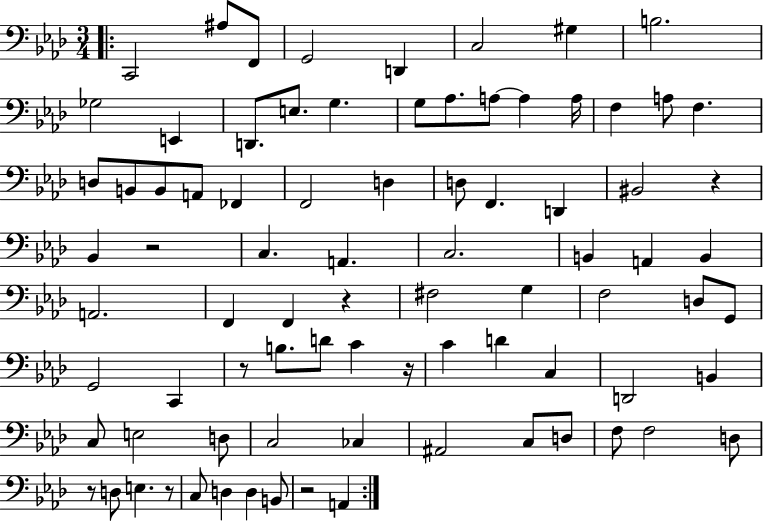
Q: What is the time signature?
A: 3/4